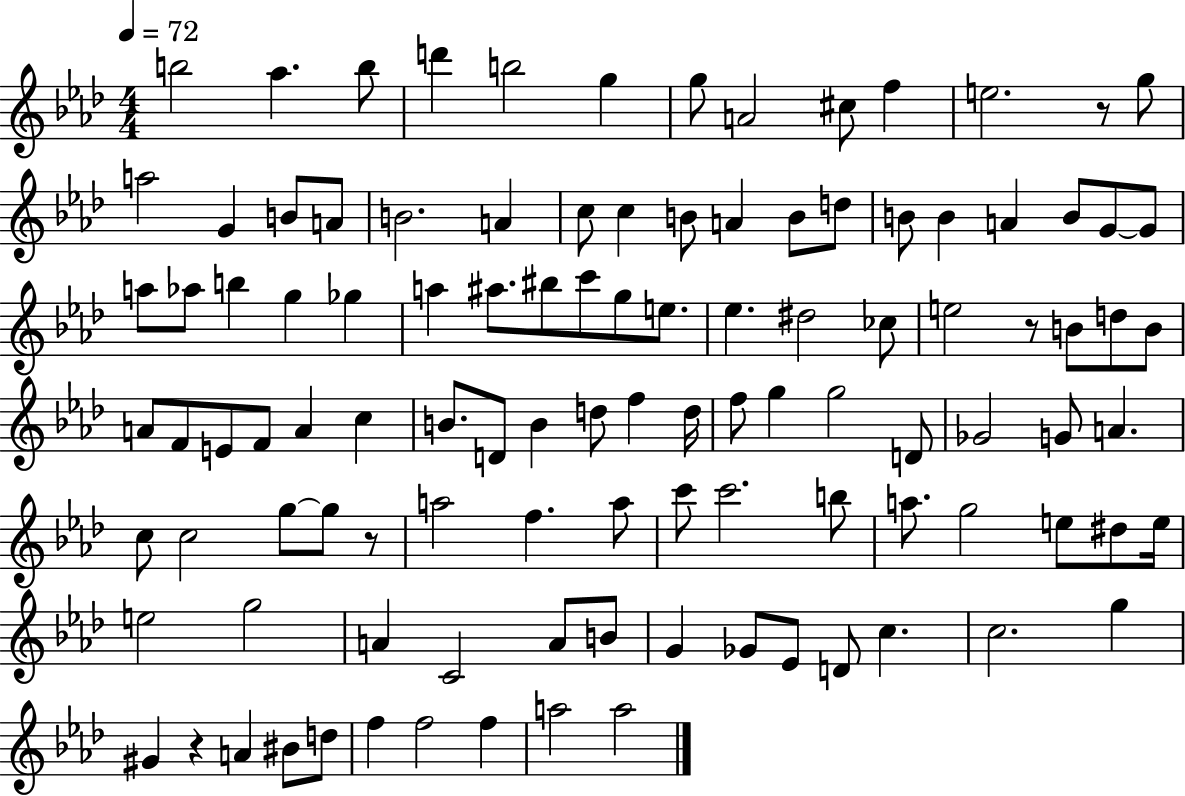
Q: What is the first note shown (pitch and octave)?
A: B5